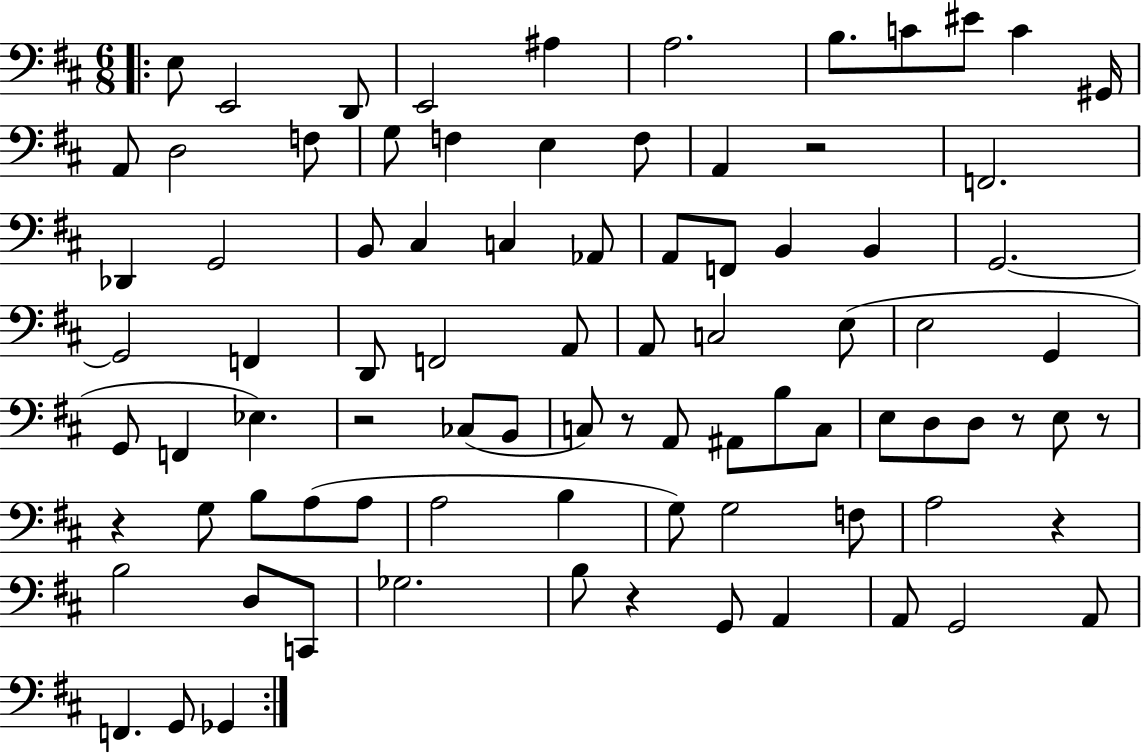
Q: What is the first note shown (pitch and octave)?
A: E3